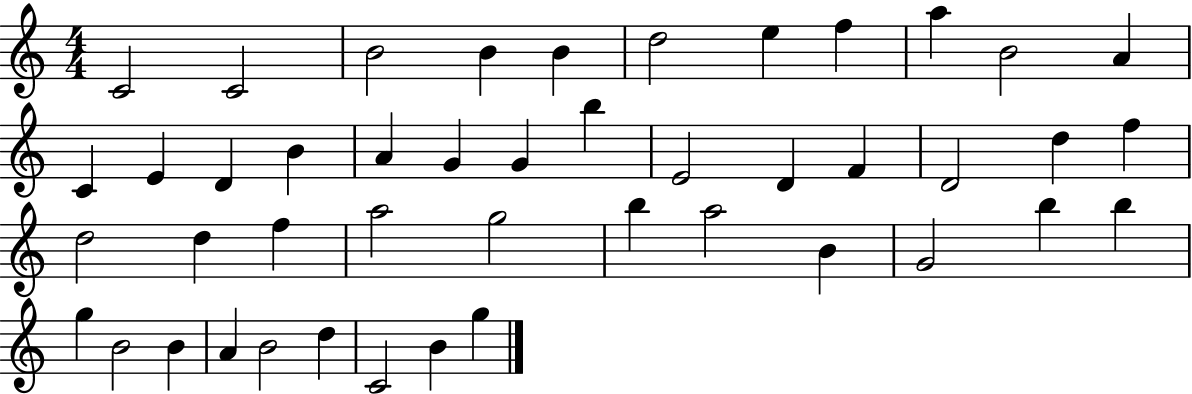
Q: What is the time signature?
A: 4/4